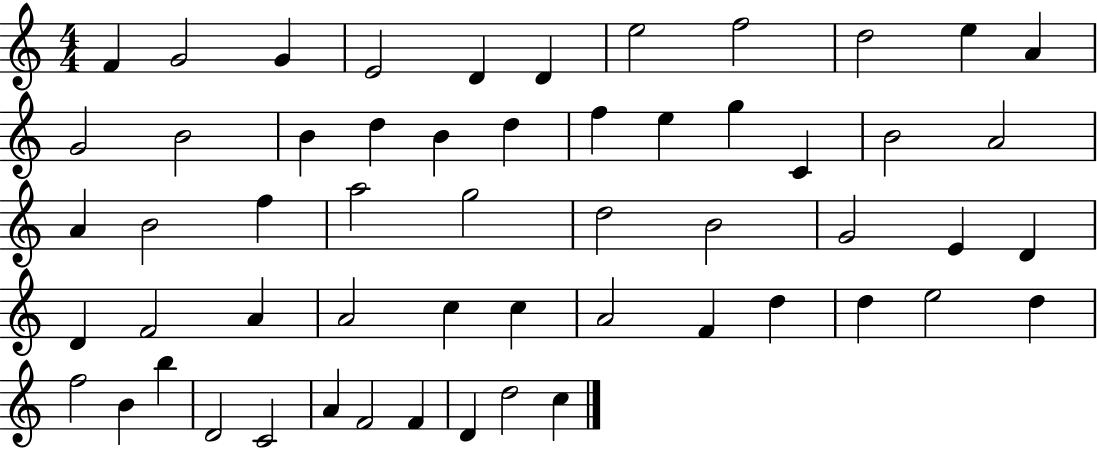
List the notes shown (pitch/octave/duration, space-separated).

F4/q G4/h G4/q E4/h D4/q D4/q E5/h F5/h D5/h E5/q A4/q G4/h B4/h B4/q D5/q B4/q D5/q F5/q E5/q G5/q C4/q B4/h A4/h A4/q B4/h F5/q A5/h G5/h D5/h B4/h G4/h E4/q D4/q D4/q F4/h A4/q A4/h C5/q C5/q A4/h F4/q D5/q D5/q E5/h D5/q F5/h B4/q B5/q D4/h C4/h A4/q F4/h F4/q D4/q D5/h C5/q